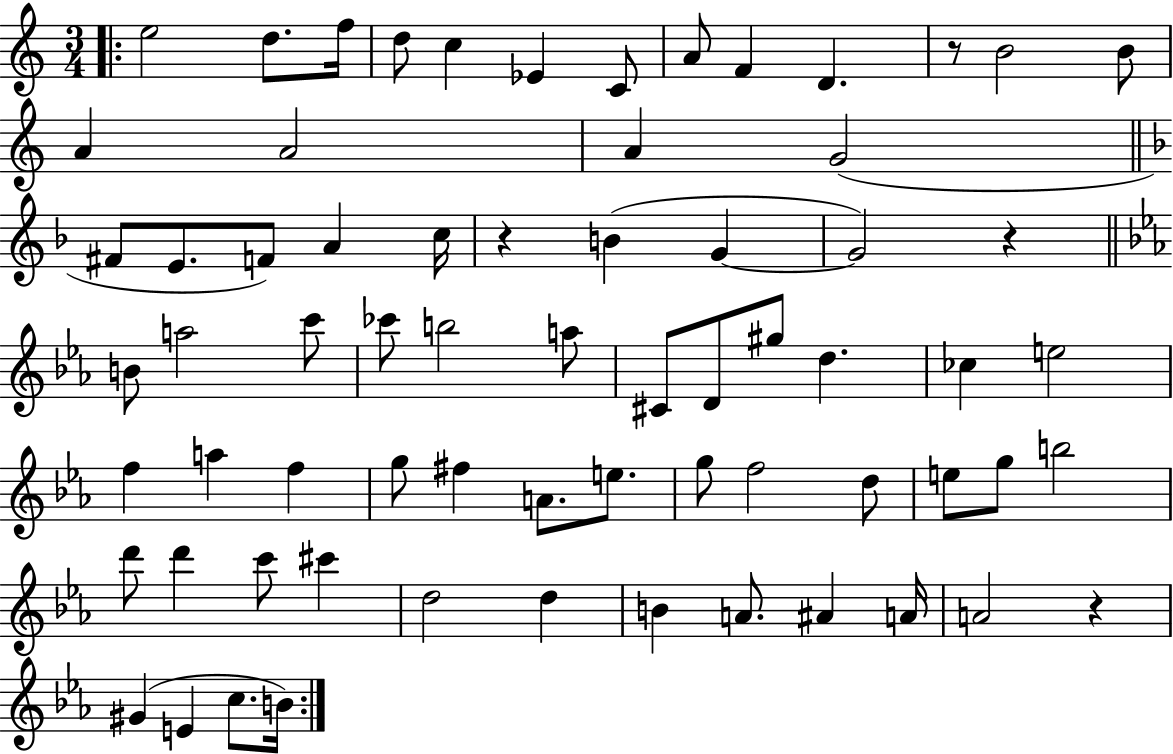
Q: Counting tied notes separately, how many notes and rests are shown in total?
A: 68